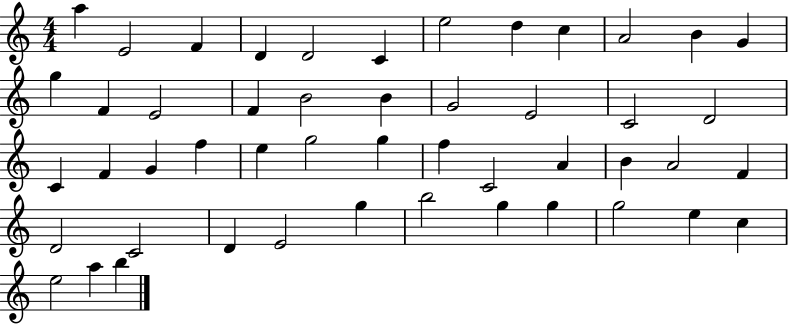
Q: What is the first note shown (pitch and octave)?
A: A5